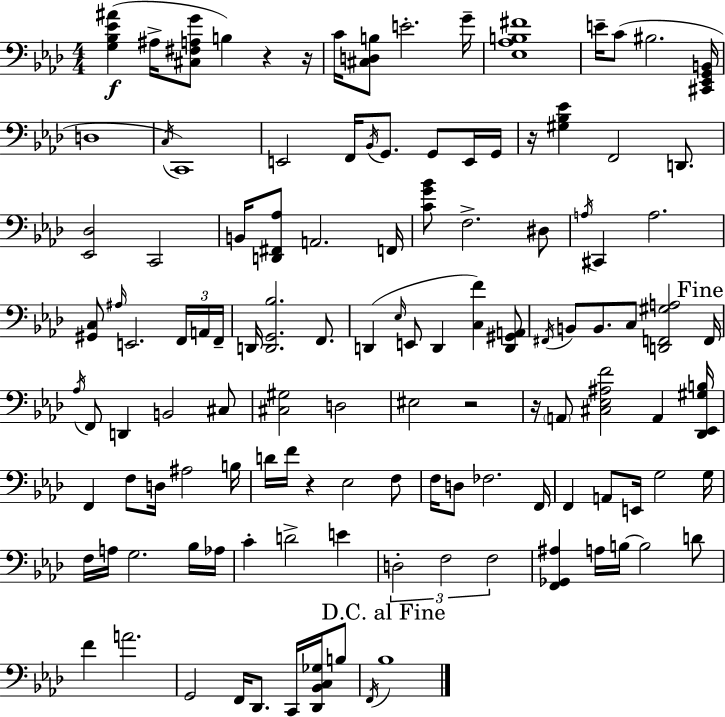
{
  \clef bass
  \numericTimeSignature
  \time 4/4
  \key f \minor
  <g bes ees' ais'>4(\f ais16-> <cis fis a g'>8 b4) r4 r16 | c'16 <cis d b>8 e'2.-. g'16-- | <ees aes b fis'>1 | e'16-- c'8( bis2. <cis, ees, g, b,>16 | \break d1 | \acciaccatura { c16 } c,1) | e,2 f,16 \acciaccatura { bes,16 } g,8. g,8 e,16 g,16 | r16 <gis bes ees'>4 f,2 d,8. | \break <ees, des>2 c,2 | b,16 <d, fis, aes>8 a,2. f,16 | <c' g' bes'>8 f2.-> dis8 | \acciaccatura { a16 } cis,4 a2. | \break <gis, c>8 \grace { ais16 } e,2. \tuplet 3/2 { f,16 a,16 f,16-- } | d,16 <d, g, bes>2. f,8. | d,4( \grace { ees16 } e,8 d,4 <c f'>4) <d, gis, a,>8 | \acciaccatura { fis,16 } b,8 b,8. c8 <d, f, gis a>2 f,16 | \break \once \override Score.RehearsalMark.break-visibility = #begin-of-line-invisible \once \override Score.RehearsalMark.self-alignment-X = #RIGHT \mark "Fine" \acciaccatura { aes16 } f,8 d,4 b,2 cis8 | <cis gis>2 d2 | eis2 r2 | r16 \parenthesize a,8 <cis ees ais f'>2 a,4 <des, ees, gis b>16 | \break f,4 f8 d16 ais2 b16 | d'16 f'16 r4 ees2 f8 | f16 d8 fes2. f,16 | f,4 a,8 e,16 g2 g16 | \break f16 a16 g2. bes16 aes16 | c'4-. d'2-> e'4 | \tuplet 3/2 { d2-. f2 f2 } | <f, ges, ais>4 a16 b16~ b2 d'8 | \break f'4 a'2. | g,2 f,16 des,8. c,16 <des, bes, c ges>16 b8 | \acciaccatura { f,16 } bes1 | \once \override Score.RehearsalMark.break-visibility = #begin-of-line-invisible \once \override Score.RehearsalMark.self-alignment-X = #RIGHT \mark "D.C. al Fine" \bar "|."
}